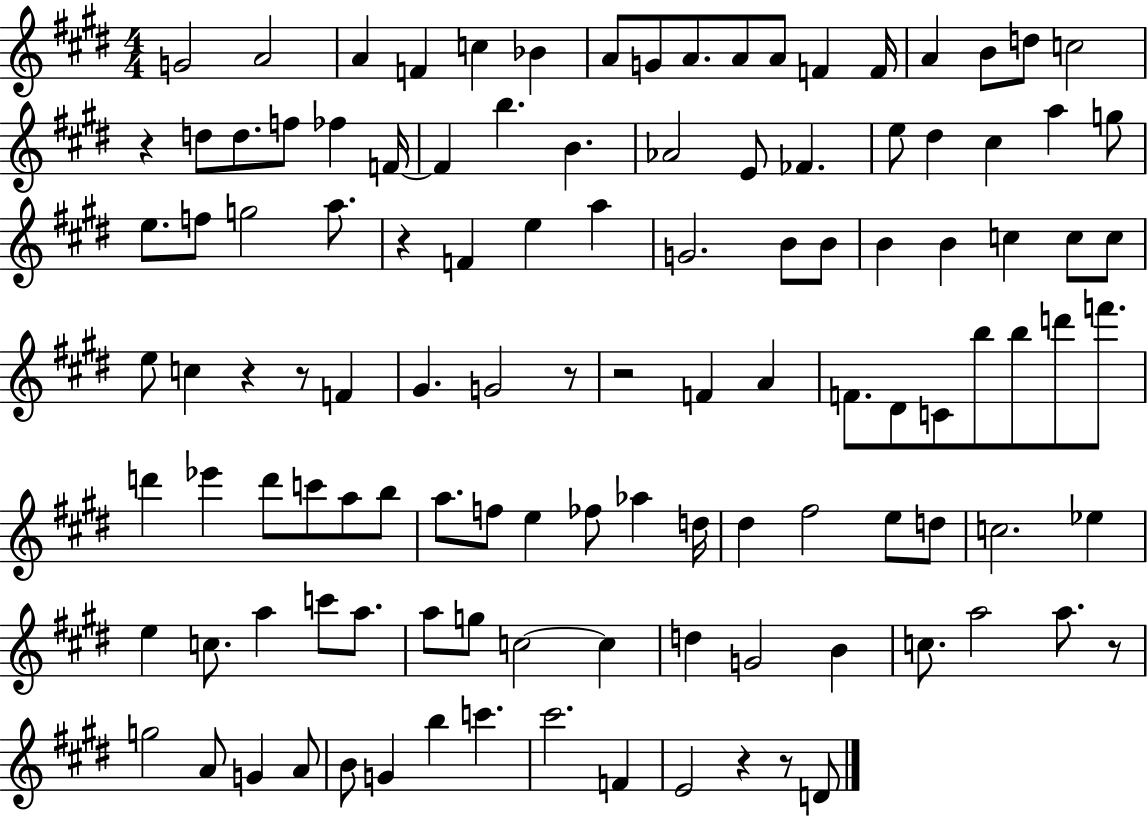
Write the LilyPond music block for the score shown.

{
  \clef treble
  \numericTimeSignature
  \time 4/4
  \key e \major
  g'2 a'2 | a'4 f'4 c''4 bes'4 | a'8 g'8 a'8. a'8 a'8 f'4 f'16 | a'4 b'8 d''8 c''2 | \break r4 d''8 d''8. f''8 fes''4 f'16~ | f'4 b''4. b'4. | aes'2 e'8 fes'4. | e''8 dis''4 cis''4 a''4 g''8 | \break e''8. f''8 g''2 a''8. | r4 f'4 e''4 a''4 | g'2. b'8 b'8 | b'4 b'4 c''4 c''8 c''8 | \break e''8 c''4 r4 r8 f'4 | gis'4. g'2 r8 | r2 f'4 a'4 | f'8. dis'8 c'8 b''8 b''8 d'''8 f'''8. | \break d'''4 ees'''4 d'''8 c'''8 a''8 b''8 | a''8. f''8 e''4 fes''8 aes''4 d''16 | dis''4 fis''2 e''8 d''8 | c''2. ees''4 | \break e''4 c''8. a''4 c'''8 a''8. | a''8 g''8 c''2~ c''4 | d''4 g'2 b'4 | c''8. a''2 a''8. r8 | \break g''2 a'8 g'4 a'8 | b'8 g'4 b''4 c'''4. | cis'''2. f'4 | e'2 r4 r8 d'8 | \break \bar "|."
}